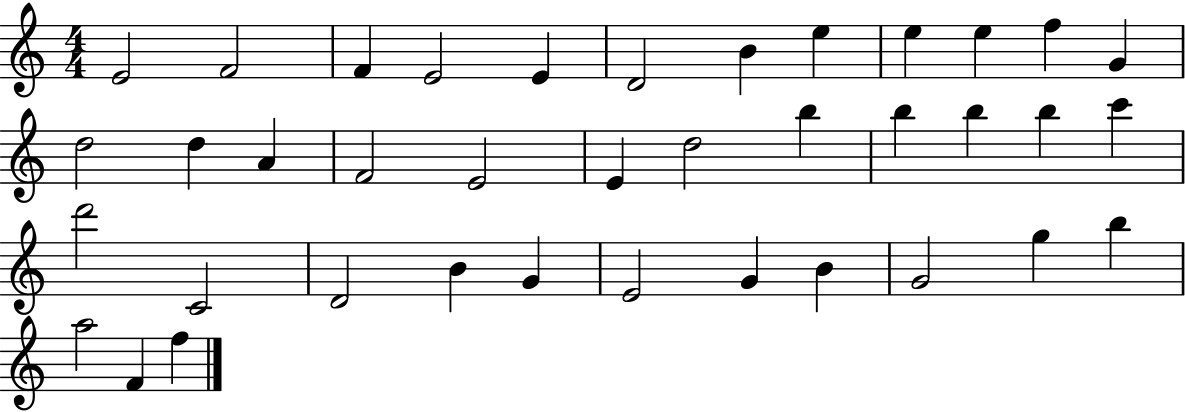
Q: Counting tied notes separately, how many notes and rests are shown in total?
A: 38